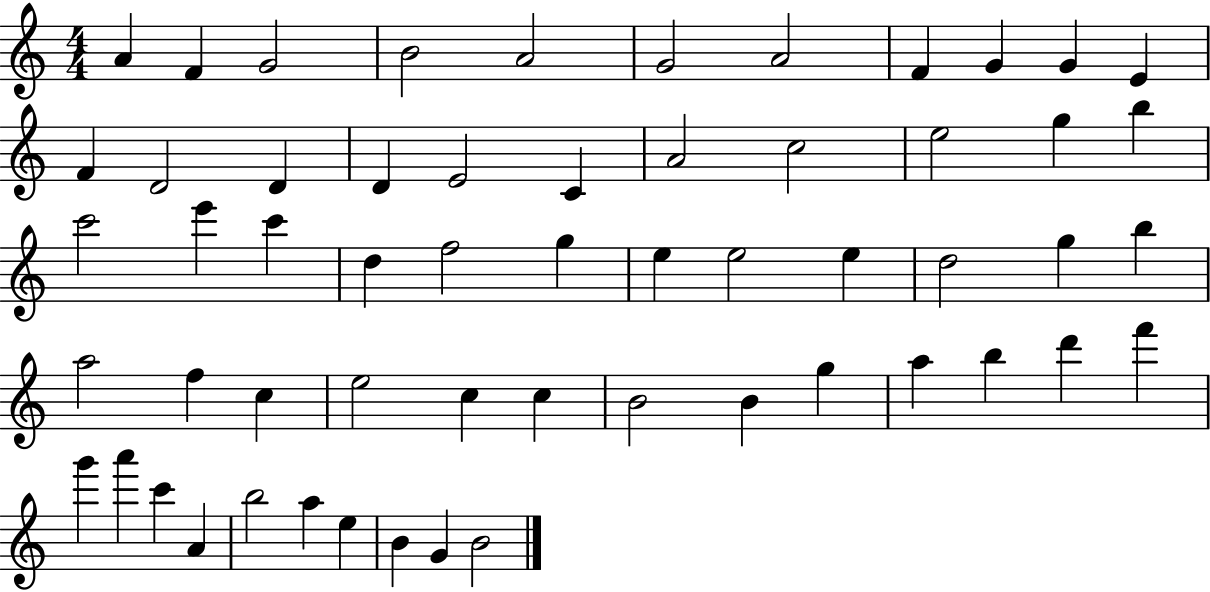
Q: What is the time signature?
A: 4/4